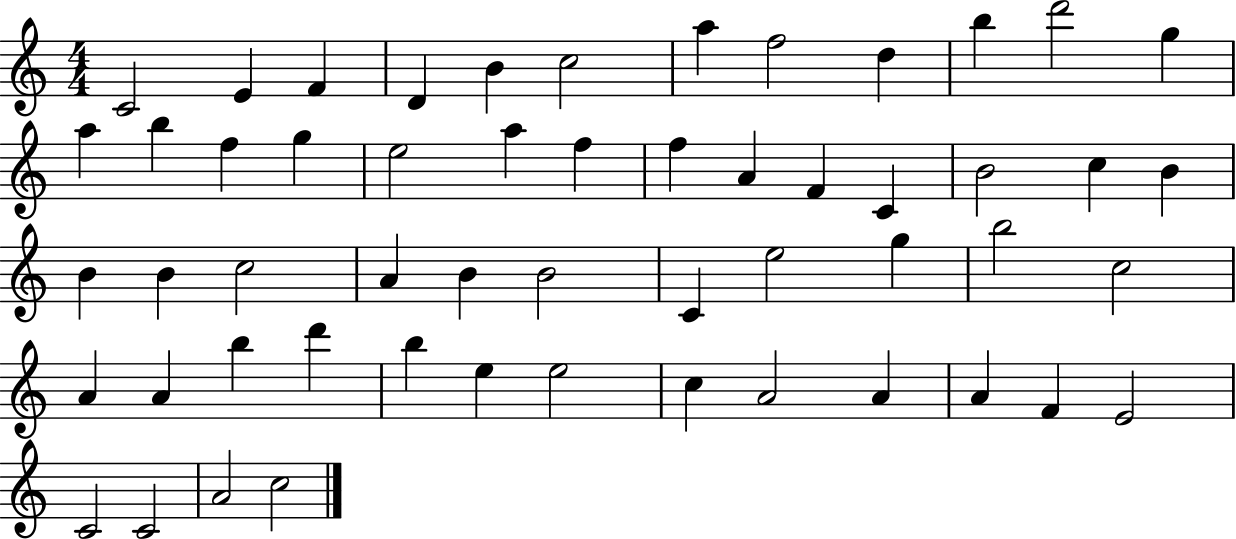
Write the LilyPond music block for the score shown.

{
  \clef treble
  \numericTimeSignature
  \time 4/4
  \key c \major
  c'2 e'4 f'4 | d'4 b'4 c''2 | a''4 f''2 d''4 | b''4 d'''2 g''4 | \break a''4 b''4 f''4 g''4 | e''2 a''4 f''4 | f''4 a'4 f'4 c'4 | b'2 c''4 b'4 | \break b'4 b'4 c''2 | a'4 b'4 b'2 | c'4 e''2 g''4 | b''2 c''2 | \break a'4 a'4 b''4 d'''4 | b''4 e''4 e''2 | c''4 a'2 a'4 | a'4 f'4 e'2 | \break c'2 c'2 | a'2 c''2 | \bar "|."
}